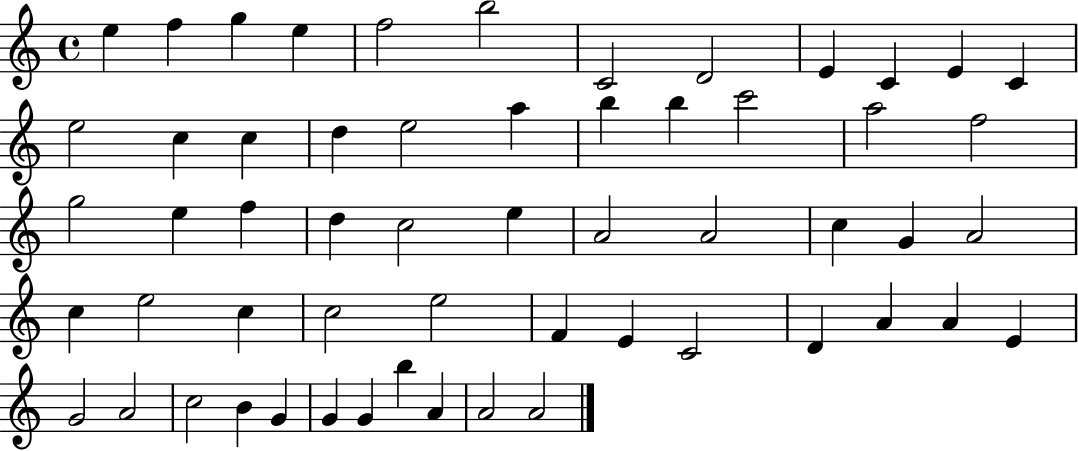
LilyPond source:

{
  \clef treble
  \time 4/4
  \defaultTimeSignature
  \key c \major
  e''4 f''4 g''4 e''4 | f''2 b''2 | c'2 d'2 | e'4 c'4 e'4 c'4 | \break e''2 c''4 c''4 | d''4 e''2 a''4 | b''4 b''4 c'''2 | a''2 f''2 | \break g''2 e''4 f''4 | d''4 c''2 e''4 | a'2 a'2 | c''4 g'4 a'2 | \break c''4 e''2 c''4 | c''2 e''2 | f'4 e'4 c'2 | d'4 a'4 a'4 e'4 | \break g'2 a'2 | c''2 b'4 g'4 | g'4 g'4 b''4 a'4 | a'2 a'2 | \break \bar "|."
}